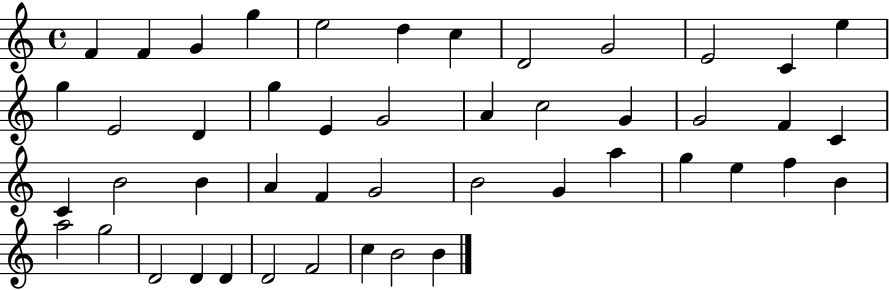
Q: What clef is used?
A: treble